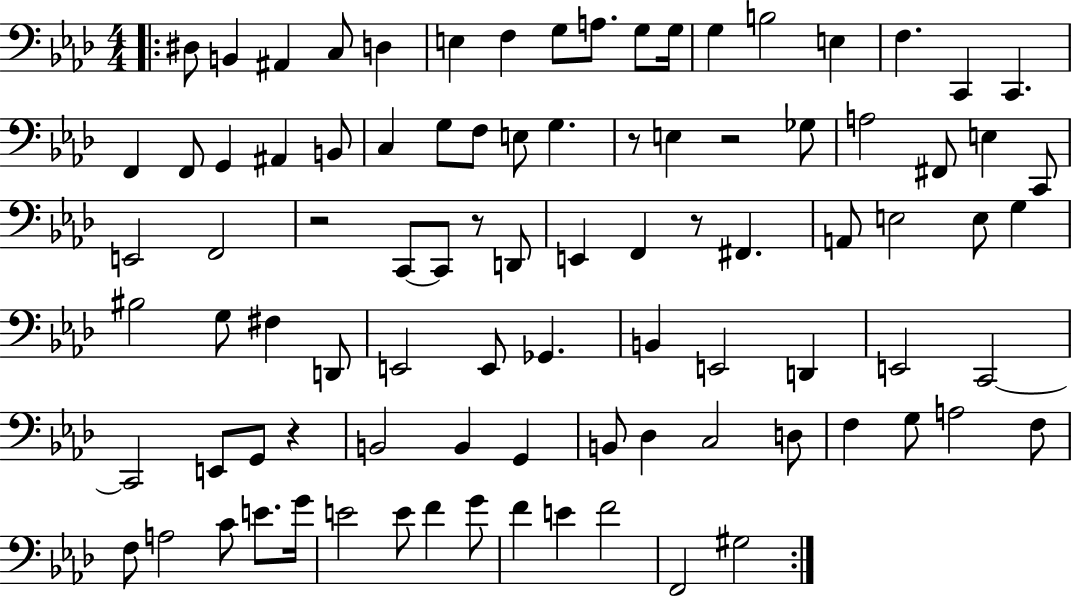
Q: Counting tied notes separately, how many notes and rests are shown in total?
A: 91